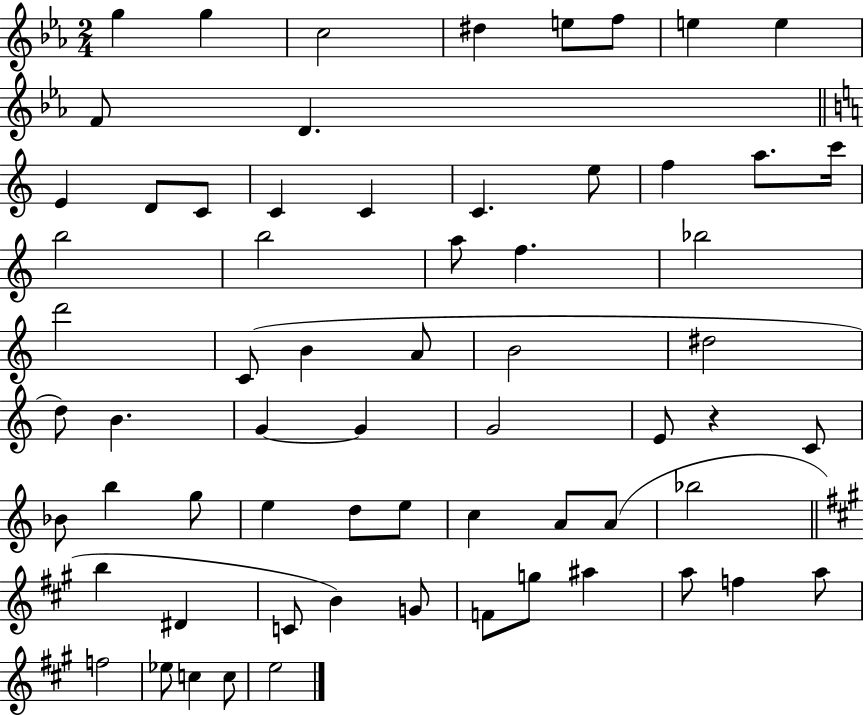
{
  \clef treble
  \numericTimeSignature
  \time 2/4
  \key ees \major
  g''4 g''4 | c''2 | dis''4 e''8 f''8 | e''4 e''4 | \break f'8 d'4. | \bar "||" \break \key c \major e'4 d'8 c'8 | c'4 c'4 | c'4. e''8 | f''4 a''8. c'''16 | \break b''2 | b''2 | a''8 f''4. | bes''2 | \break d'''2 | c'8( b'4 a'8 | b'2 | dis''2 | \break d''8) b'4. | g'4~ g'4 | g'2 | e'8 r4 c'8 | \break bes'8 b''4 g''8 | e''4 d''8 e''8 | c''4 a'8 a'8( | bes''2 | \break \bar "||" \break \key a \major b''4 dis'4 | c'8 b'4) g'8 | f'8 g''8 ais''4 | a''8 f''4 a''8 | \break f''2 | ees''8 c''4 c''8 | e''2 | \bar "|."
}